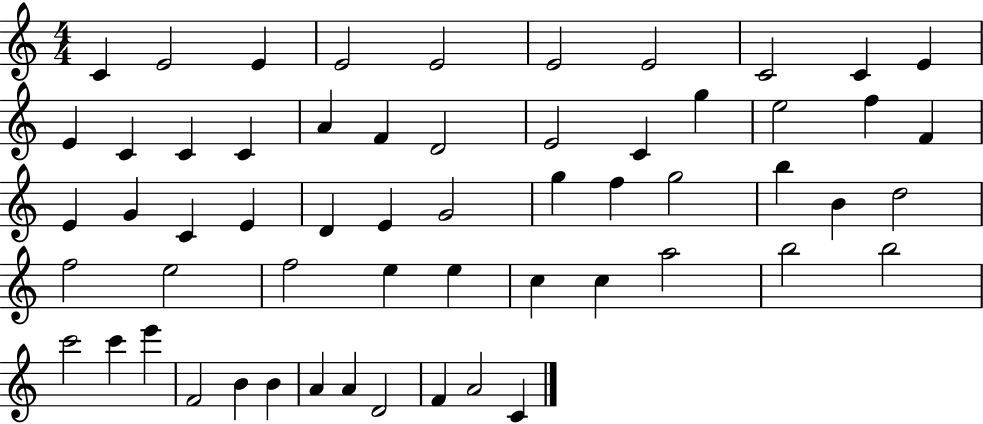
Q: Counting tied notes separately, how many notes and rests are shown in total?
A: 58